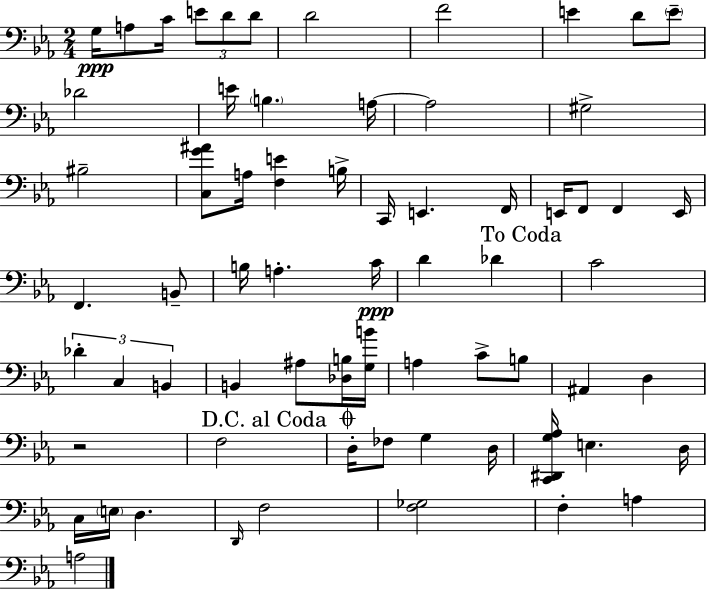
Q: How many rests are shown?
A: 1